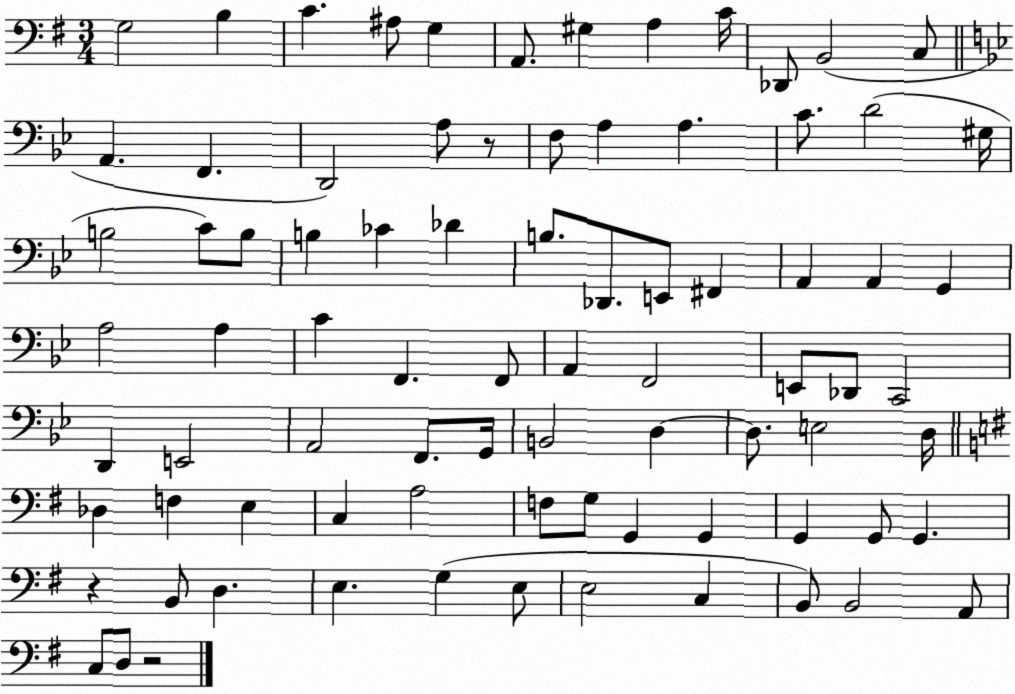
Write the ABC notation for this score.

X:1
T:
M:3/4
L:1/8
K:G clef=bass
G,4 B,2 | C3 ^A, G,2 | A,,3/2 ^G,2 A,2 C/2 | _D,, (B,,4 C, ||
K:Gm clef=bass
A,,3 F,,3 | D,,4) A, z | F, A,2 A,3 | C3/2 (D4 ^G,/2 |
=B,4 C) =B, | =B,2 _C2 _D2 | =B,3/2 _D,,3/2 =E,, ^F,,2 | A,,2 A,,2 G,,2 |
A,4 A,2 | C2 F,,3 F,, | A,,2 F,,4 | =E,, _D,, C,,4 |
D,,2 =E,,4 | A,,4 F,,3/2 G,,/2 | =B,,4 D,2- | D,3/2 =E,4 D,/2 ||
K:Em clef=bass
_D,2 =F,2 E,2 | C,2 A,4 | =F, G, G,,2 G,,2 | G,,2 G,, G,,3 |
z2 B,, D,3 | E,3 (G,2 E, | E,4 C,2 | B,,) B,,4 A,, |
C, D, z4 |]